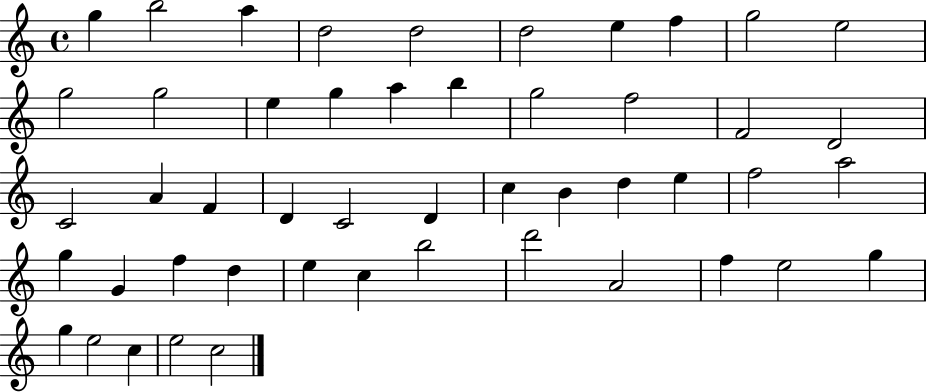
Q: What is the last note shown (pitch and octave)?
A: C5